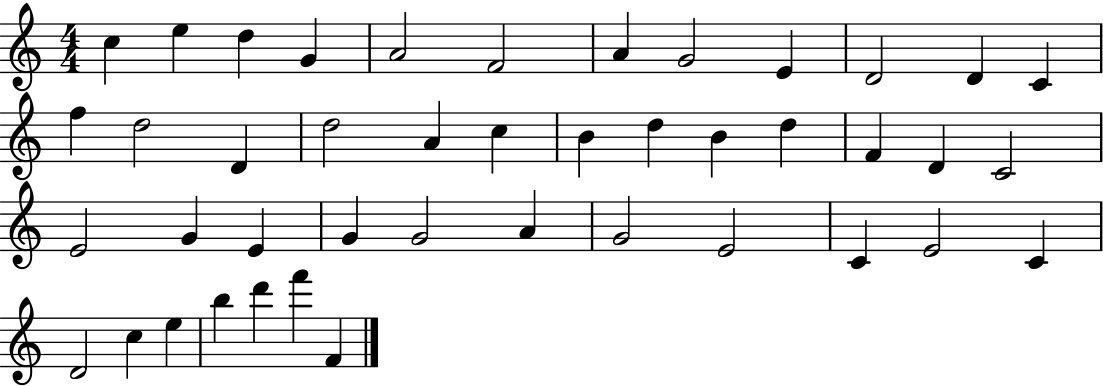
{
  \clef treble
  \numericTimeSignature
  \time 4/4
  \key c \major
  c''4 e''4 d''4 g'4 | a'2 f'2 | a'4 g'2 e'4 | d'2 d'4 c'4 | \break f''4 d''2 d'4 | d''2 a'4 c''4 | b'4 d''4 b'4 d''4 | f'4 d'4 c'2 | \break e'2 g'4 e'4 | g'4 g'2 a'4 | g'2 e'2 | c'4 e'2 c'4 | \break d'2 c''4 e''4 | b''4 d'''4 f'''4 f'4 | \bar "|."
}